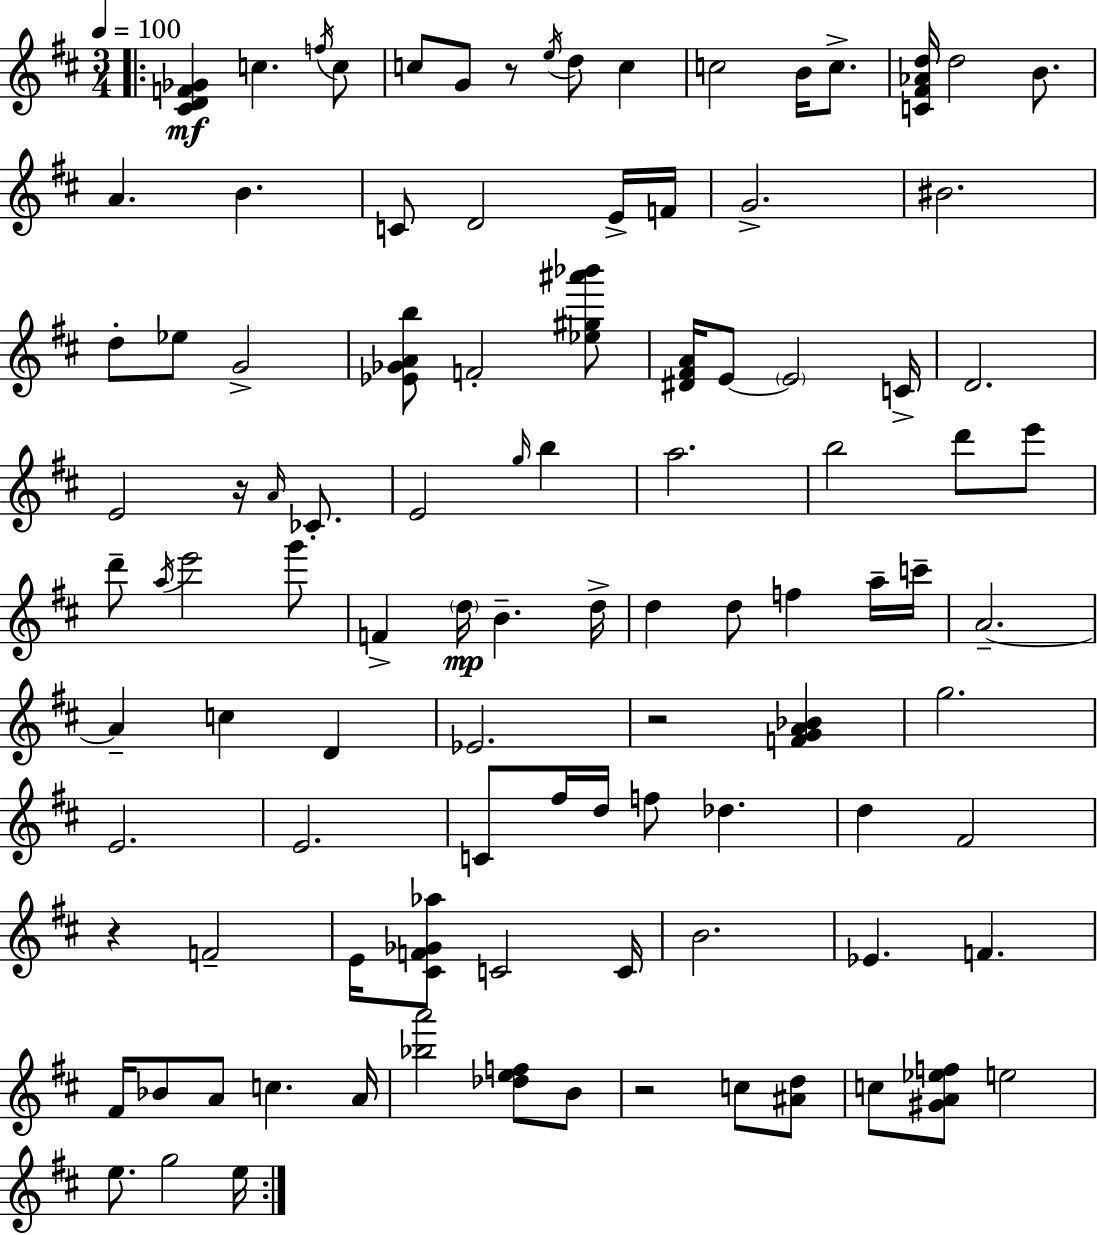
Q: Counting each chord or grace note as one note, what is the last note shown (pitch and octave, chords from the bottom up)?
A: E5